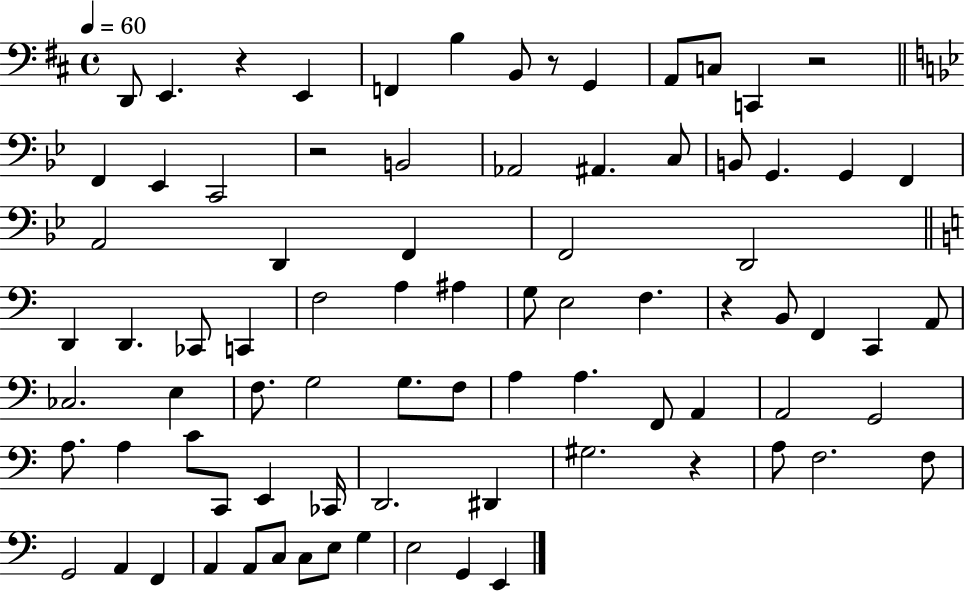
{
  \clef bass
  \time 4/4
  \defaultTimeSignature
  \key d \major
  \tempo 4 = 60
  d,8 e,4. r4 e,4 | f,4 b4 b,8 r8 g,4 | a,8 c8 c,4 r2 | \bar "||" \break \key bes \major f,4 ees,4 c,2 | r2 b,2 | aes,2 ais,4. c8 | b,8 g,4. g,4 f,4 | \break a,2 d,4 f,4 | f,2 d,2 | \bar "||" \break \key a \minor d,4 d,4. ces,8 c,4 | f2 a4 ais4 | g8 e2 f4. | r4 b,8 f,4 c,4 a,8 | \break ces2. e4 | f8. g2 g8. f8 | a4 a4. f,8 a,4 | a,2 g,2 | \break a8. a4 c'8 c,8 e,4 ces,16 | d,2. dis,4 | gis2. r4 | a8 f2. f8 | \break g,2 a,4 f,4 | a,4 a,8 c8 c8 e8 g4 | e2 g,4 e,4 | \bar "|."
}